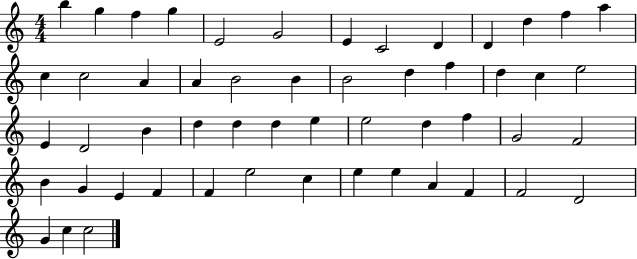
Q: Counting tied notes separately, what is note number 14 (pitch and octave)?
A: C5